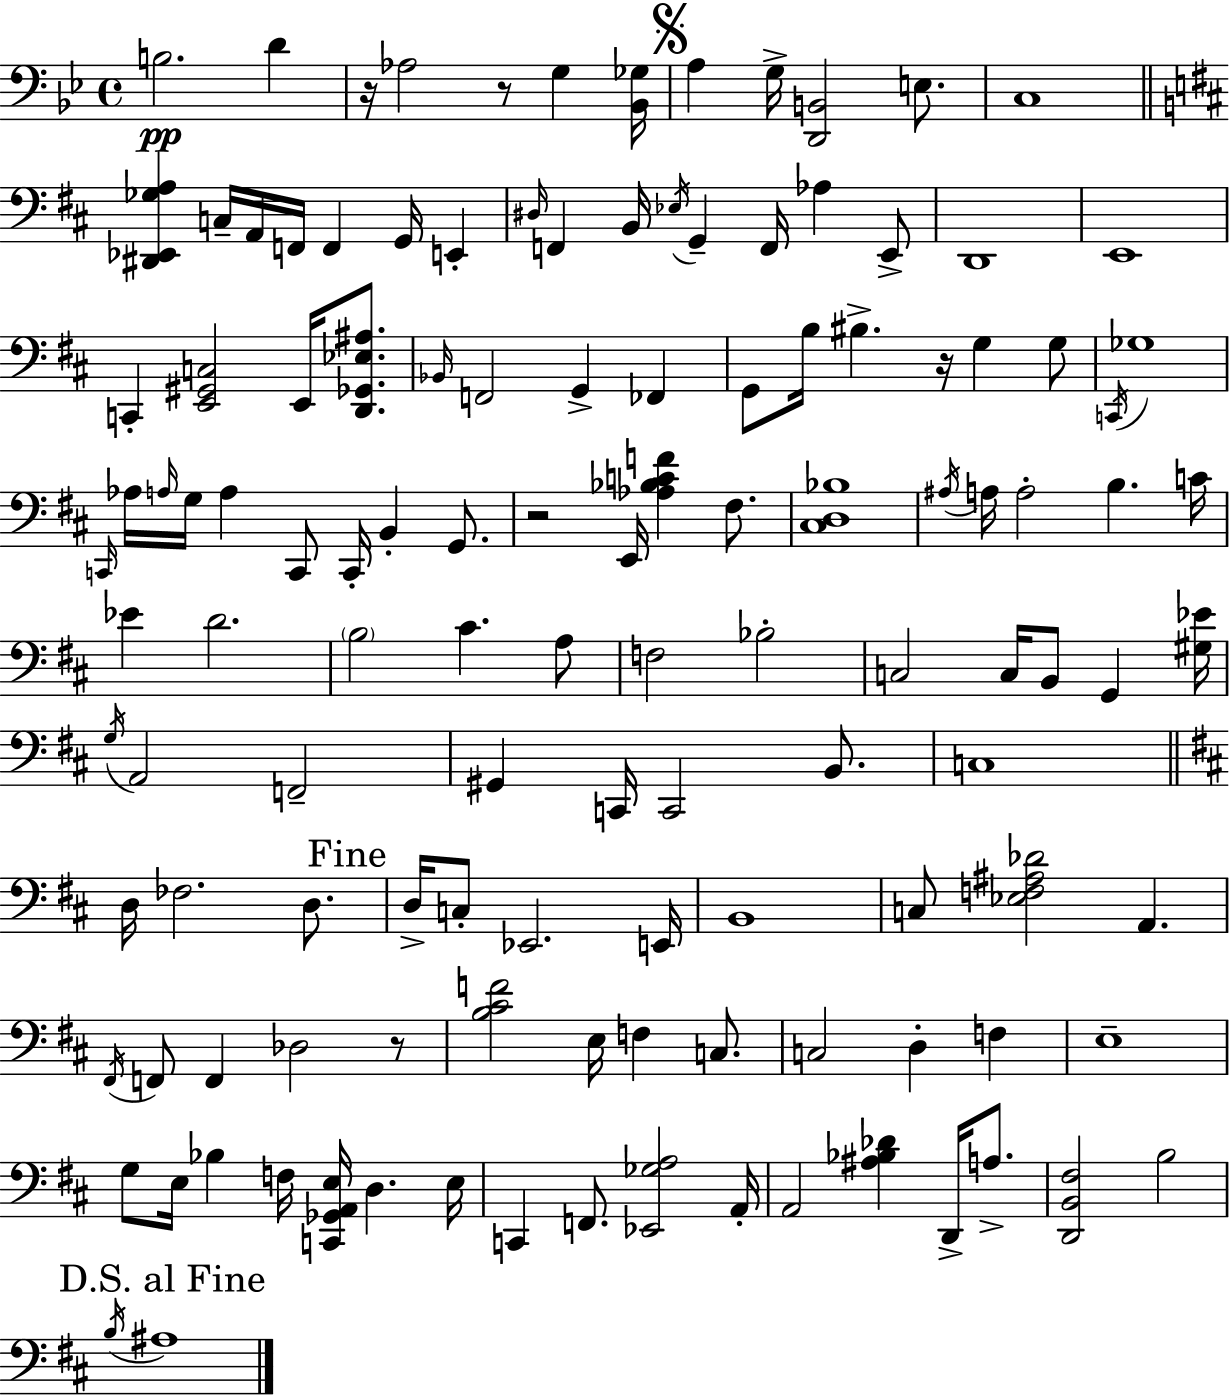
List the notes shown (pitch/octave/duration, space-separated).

B3/h. D4/q R/s Ab3/h R/e G3/q [Bb2,Gb3]/s A3/q G3/s [D2,B2]/h E3/e. C3/w [D#2,Eb2,Gb3,A3]/q C3/s A2/s F2/s F2/q G2/s E2/q {D#3/s} F2/q B2/s {Eb3/s} G2/q F2/s Ab3/q E2/e D2/w E2/w C2/q [E2,G#2,C3]/h E2/s [D2,Gb2,Eb3,A#3]/e. {Bb2/s} F2/h G2/q Fb2/q G2/e B3/s B#3/q. R/s G3/q G3/e {C2/s} Gb3/w {C2/s} Ab3/s {A3/s} G3/s A3/q C2/e C2/s B2/q G2/e. R/h E2/s [Ab3,Bb3,C4,F4]/q F#3/e. [C#3,D3,Bb3]/w {A#3/s} A3/s A3/h B3/q. C4/s Eb4/q D4/h. B3/h C#4/q. A3/e F3/h Bb3/h C3/h C3/s B2/e G2/q [G#3,Eb4]/s {G3/s} A2/h F2/h G#2/q C2/s C2/h B2/e. C3/w D3/s Fb3/h. D3/e. D3/s C3/e Eb2/h. E2/s B2/w C3/e [Eb3,F3,A#3,Db4]/h A2/q. {F#2/s} F2/e F2/q Db3/h R/e [B3,C#4,F4]/h E3/s F3/q C3/e. C3/h D3/q F3/q E3/w G3/e E3/s Bb3/q F3/s [C2,Gb2,A2,E3]/s D3/q. E3/s C2/q F2/e. [Eb2,Gb3,A3]/h A2/s A2/h [A#3,Bb3,Db4]/q D2/s A3/e. [D2,B2,F#3]/h B3/h {B3/s} A#3/w